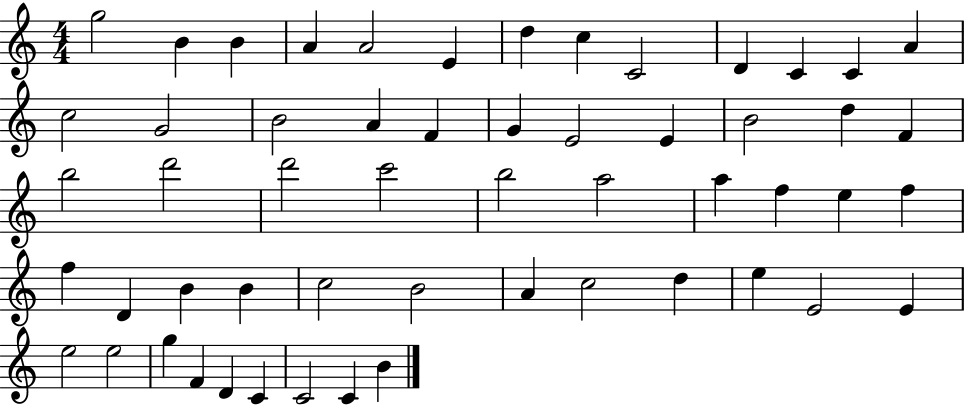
{
  \clef treble
  \numericTimeSignature
  \time 4/4
  \key c \major
  g''2 b'4 b'4 | a'4 a'2 e'4 | d''4 c''4 c'2 | d'4 c'4 c'4 a'4 | \break c''2 g'2 | b'2 a'4 f'4 | g'4 e'2 e'4 | b'2 d''4 f'4 | \break b''2 d'''2 | d'''2 c'''2 | b''2 a''2 | a''4 f''4 e''4 f''4 | \break f''4 d'4 b'4 b'4 | c''2 b'2 | a'4 c''2 d''4 | e''4 e'2 e'4 | \break e''2 e''2 | g''4 f'4 d'4 c'4 | c'2 c'4 b'4 | \bar "|."
}